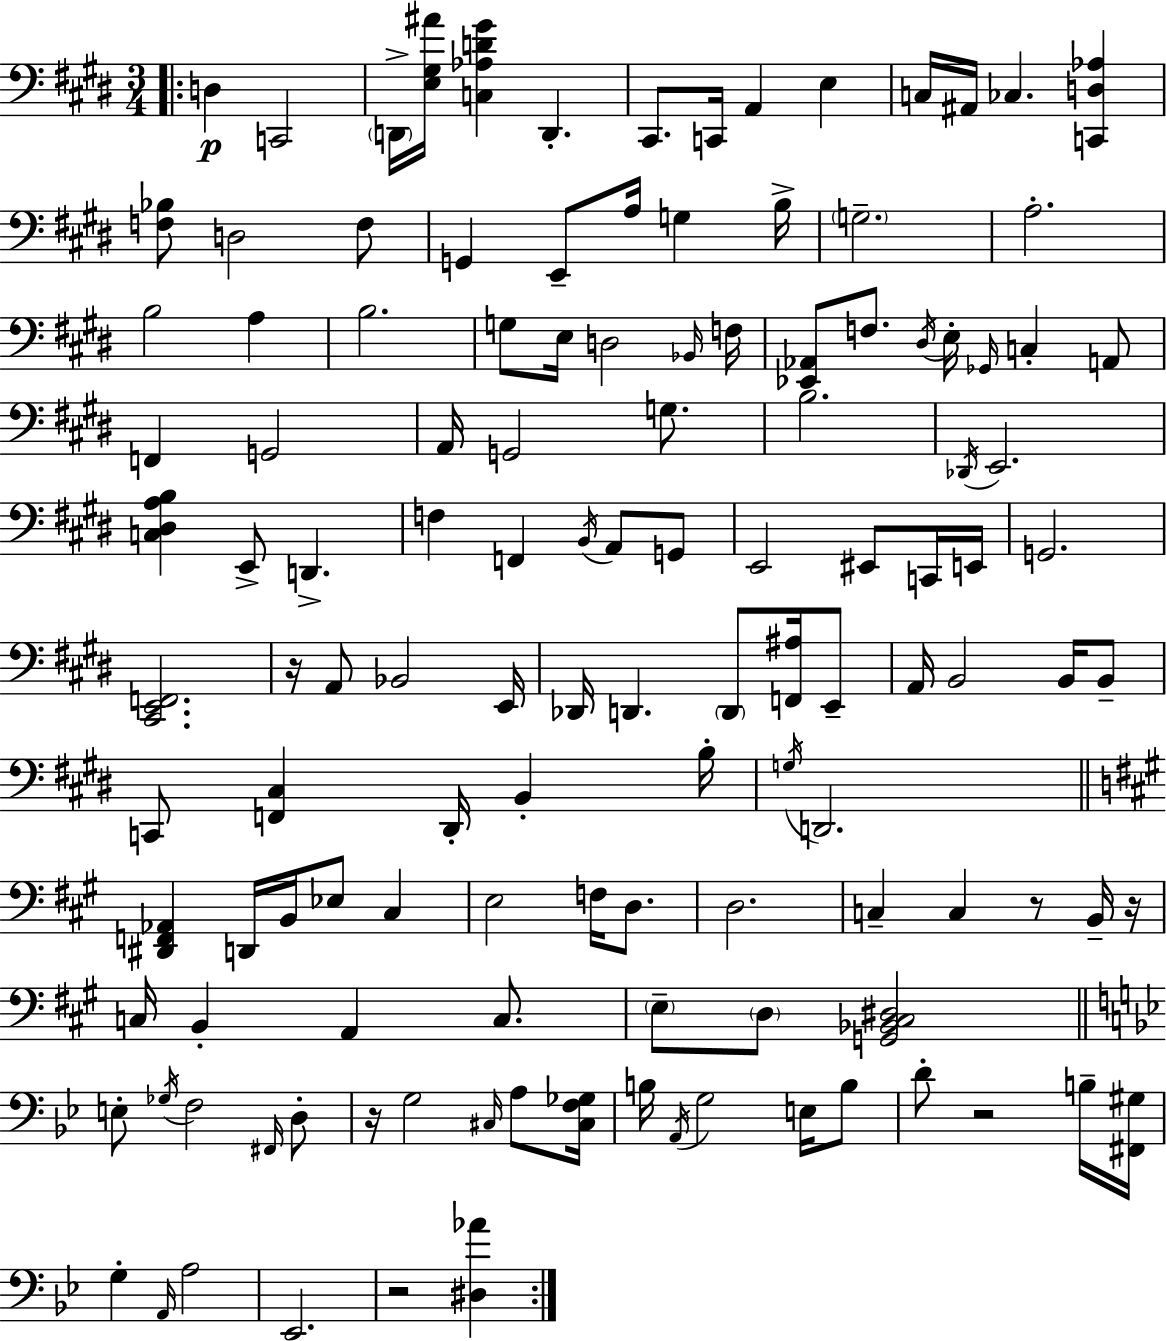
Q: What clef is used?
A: bass